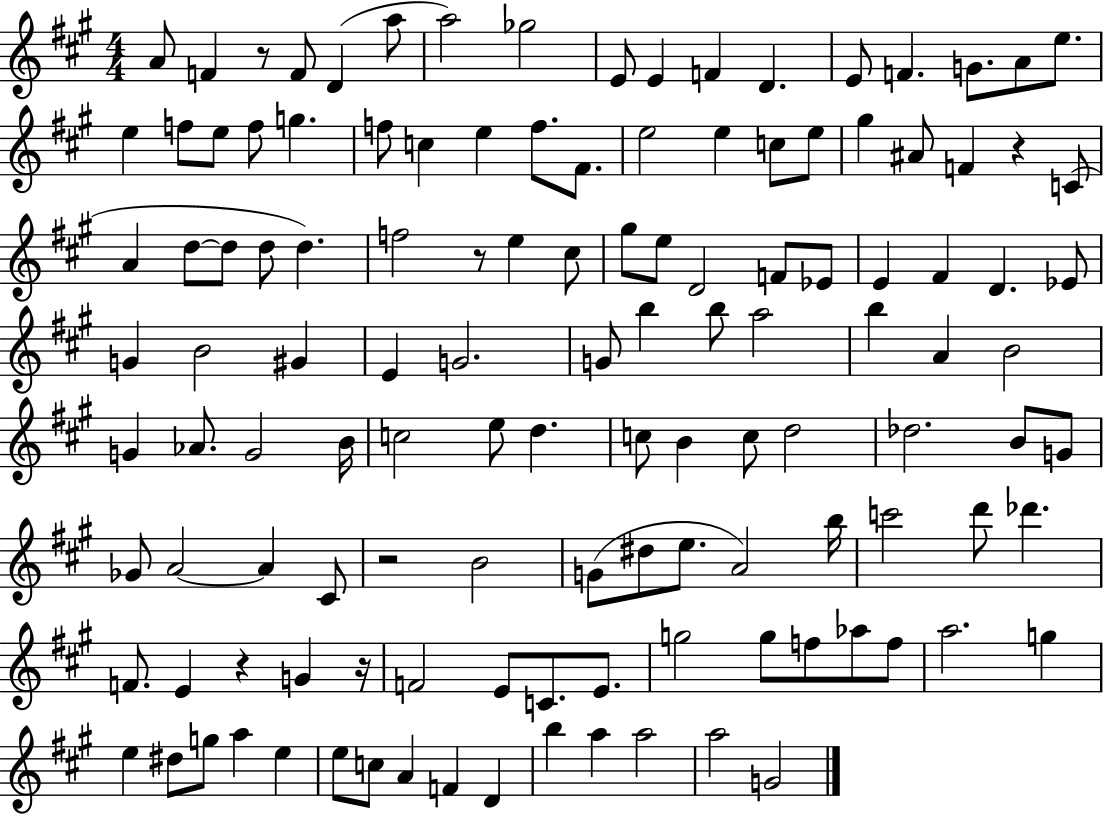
A4/e F4/q R/e F4/e D4/q A5/e A5/h Gb5/h E4/e E4/q F4/q D4/q. E4/e F4/q. G4/e. A4/e E5/e. E5/q F5/e E5/e F5/e G5/q. F5/e C5/q E5/q F5/e. F#4/e. E5/h E5/q C5/e E5/e G#5/q A#4/e F4/q R/q C4/e A4/q D5/e D5/e D5/e D5/q. F5/h R/e E5/q C#5/e G#5/e E5/e D4/h F4/e Eb4/e E4/q F#4/q D4/q. Eb4/e G4/q B4/h G#4/q E4/q G4/h. G4/e B5/q B5/e A5/h B5/q A4/q B4/h G4/q Ab4/e. G4/h B4/s C5/h E5/e D5/q. C5/e B4/q C5/e D5/h Db5/h. B4/e G4/e Gb4/e A4/h A4/q C#4/e R/h B4/h G4/e D#5/e E5/e. A4/h B5/s C6/h D6/e Db6/q. F4/e. E4/q R/q G4/q R/s F4/h E4/e C4/e. E4/e. G5/h G5/e F5/e Ab5/e F5/e A5/h. G5/q E5/q D#5/e G5/e A5/q E5/q E5/e C5/e A4/q F4/q D4/q B5/q A5/q A5/h A5/h G4/h